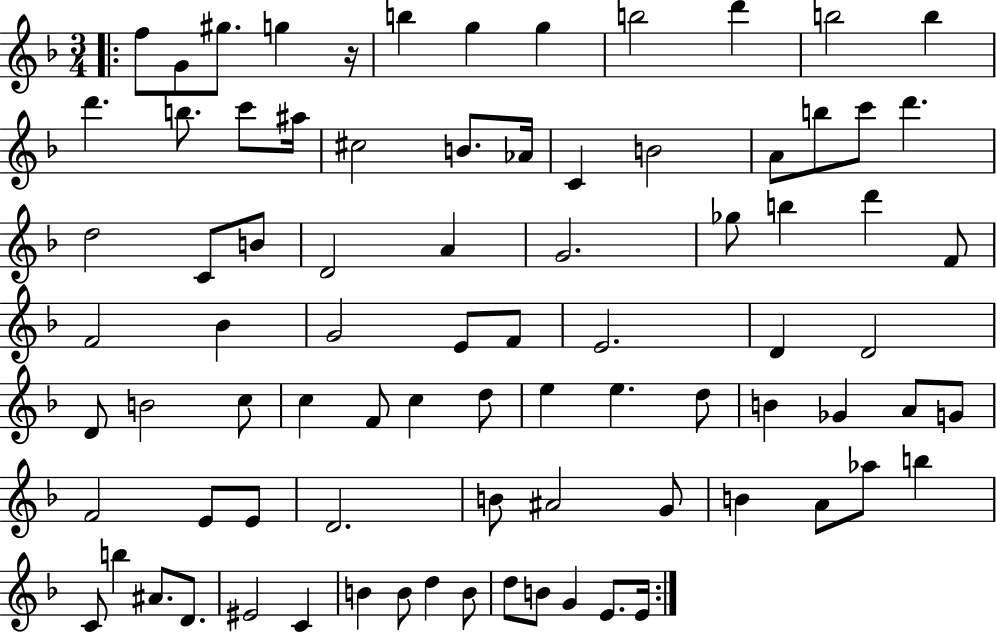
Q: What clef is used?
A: treble